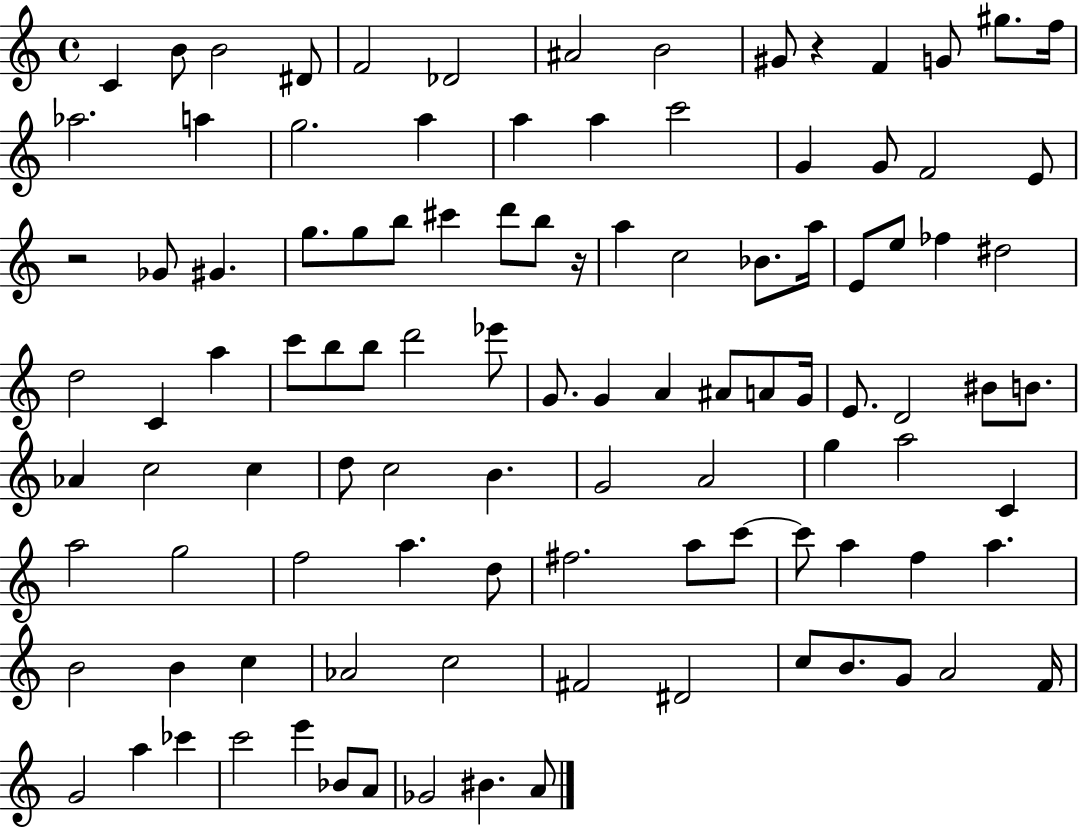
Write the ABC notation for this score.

X:1
T:
M:C
L:1/8
K:C
C2 B B4 ^D | F4 _D4 | ^A4 B4 | ^G z2 F2 =G ^g3/2 f/2 |
_a6 =a2 | g6 a2 | a2 a2 c'4 | G2 G F4 E |
z4 _G ^G3 | g3/2 g b ^c'2 d' b z/2 | a2 c4 _B3/2 a/2 | E e _f2 ^d4 |
d4 C2 a2 | c' b b d'4 _e' | G3/2 G2 A2 ^A =A G/2 | E3/2 D4 ^B =B3/2 |
_A2 c4 c2 | d c4 B3 | G4 A4 | g2 a4 C2 |
a4 g4 | f4 a3 d | ^f6 a c'- | c' a2 f2 a3 |
B4 B2 c2 | _A4 c4 | ^F4 ^D4 | c B3/2 G A4 F/2 |
G4 a2 _c'2 | c'4 e'2 _B A | _G4 ^B3 A |]